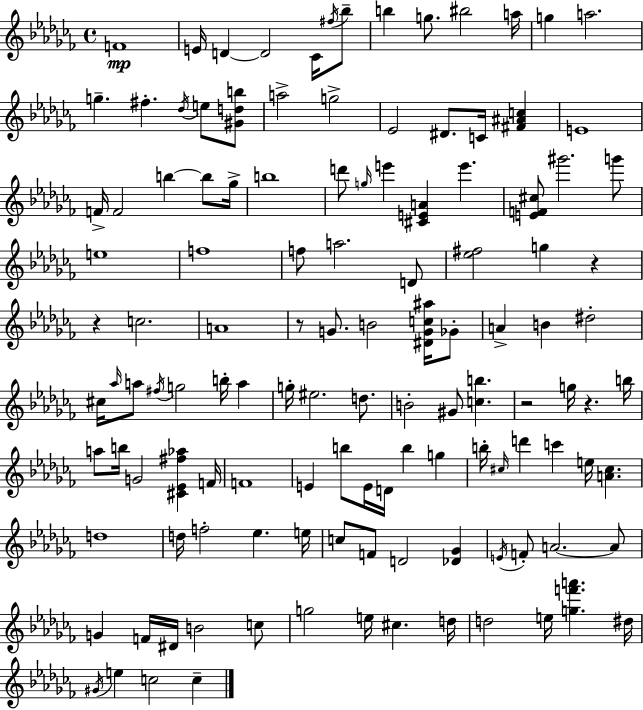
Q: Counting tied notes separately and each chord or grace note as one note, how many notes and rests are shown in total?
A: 123